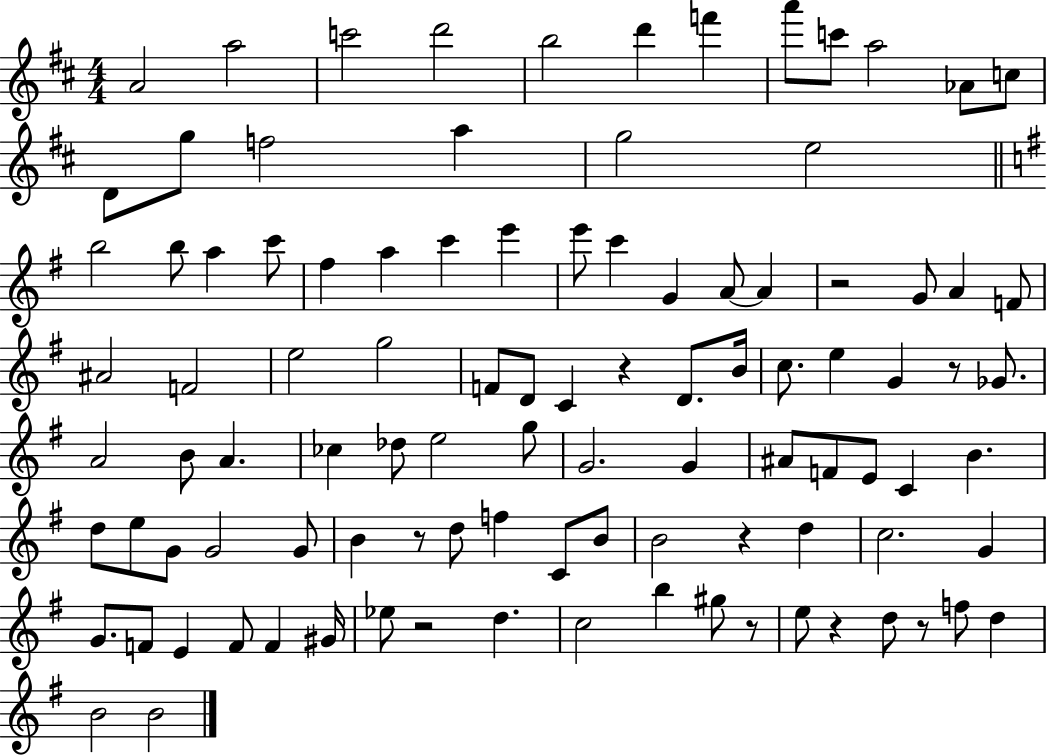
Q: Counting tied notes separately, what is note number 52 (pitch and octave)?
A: Db5